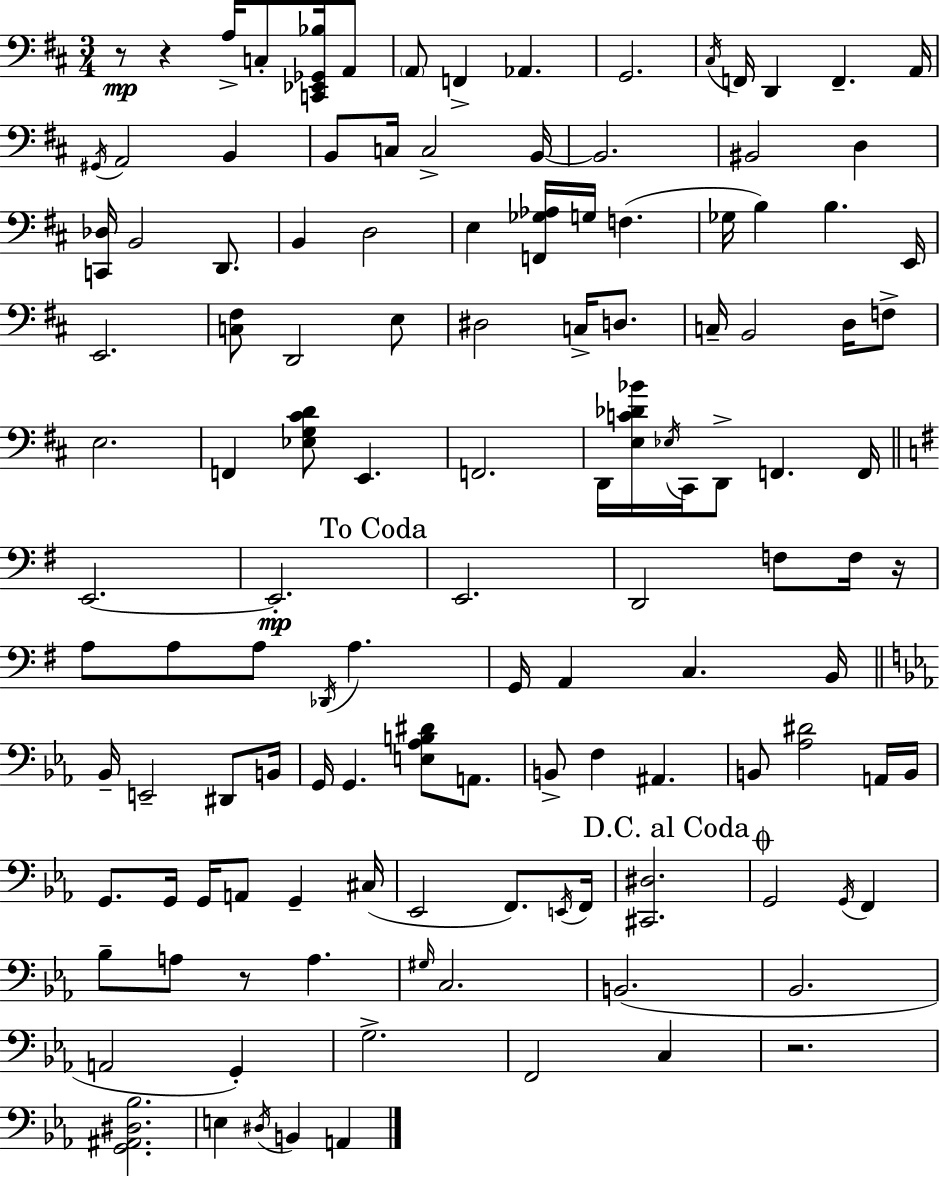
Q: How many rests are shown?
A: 5